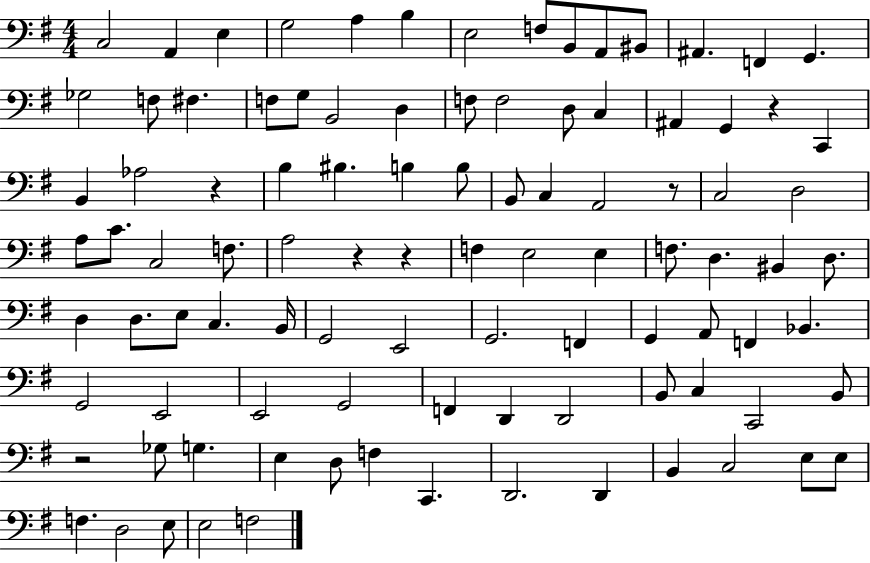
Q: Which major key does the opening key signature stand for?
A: G major